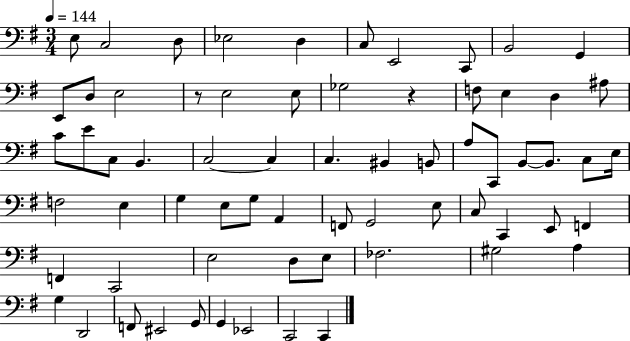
{
  \clef bass
  \numericTimeSignature
  \time 3/4
  \key g \major
  \tempo 4 = 144
  e8 c2 d8 | ees2 d4 | c8 e,2 c,8 | b,2 g,4 | \break e,8 d8 e2 | r8 e2 e8 | ges2 r4 | f8 e4 d4 ais8 | \break c'8 e'8 c8 b,4. | c2~ c4 | c4. bis,4 b,8 | a8 c,8 b,8~ b,8. c8 e16 | \break f2 e4 | g4 e8 g8 a,4 | f,8 g,2 e8 | c8 c,4 e,8 f,4 | \break f,4 c,2 | e2 d8 e8 | fes2. | gis2 a4 | \break g4 d,2 | f,8 eis,2 g,8 | g,4 ees,2 | c,2 c,4 | \break \bar "|."
}